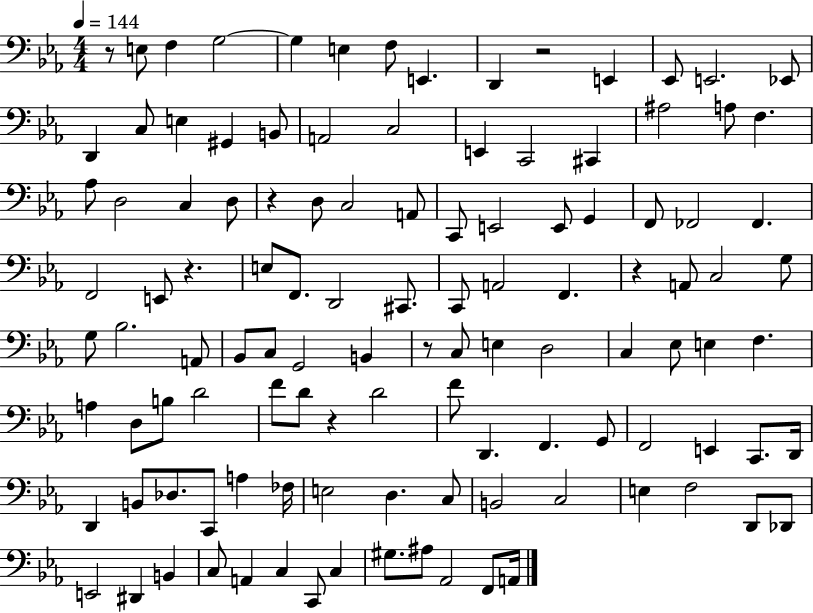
{
  \clef bass
  \numericTimeSignature
  \time 4/4
  \key ees \major
  \tempo 4 = 144
  r8 e8 f4 g2~ | g4 e4 f8 e,4. | d,4 r2 e,4 | ees,8 e,2. ees,8 | \break d,4 c8 e4 gis,4 b,8 | a,2 c2 | e,4 c,2 cis,4 | ais2 a8 f4. | \break aes8 d2 c4 d8 | r4 d8 c2 a,8 | c,8 e,2 e,8 g,4 | f,8 fes,2 fes,4. | \break f,2 e,8 r4. | e8 f,8. d,2 cis,8. | c,8 a,2 f,4. | r4 a,8 c2 g8 | \break g8 bes2. a,8 | bes,8 c8 g,2 b,4 | r8 c8 e4 d2 | c4 ees8 e4 f4. | \break a4 d8 b8 d'2 | f'8 d'8 r4 d'2 | f'8 d,4. f,4. g,8 | f,2 e,4 c,8. d,16 | \break d,4 b,8 des8. c,8 a4 fes16 | e2 d4. c8 | b,2 c2 | e4 f2 d,8 des,8 | \break e,2 dis,4 b,4 | c8 a,4 c4 c,8 c4 | gis8. ais8 aes,2 f,8 a,16 | \bar "|."
}